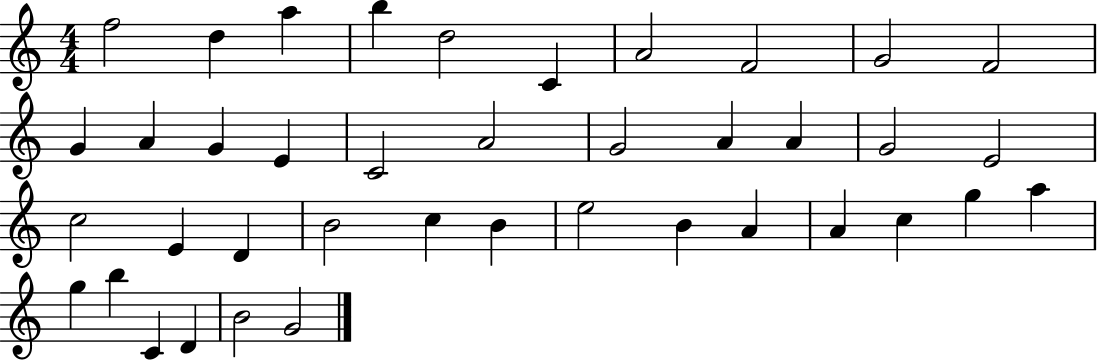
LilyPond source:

{
  \clef treble
  \numericTimeSignature
  \time 4/4
  \key c \major
  f''2 d''4 a''4 | b''4 d''2 c'4 | a'2 f'2 | g'2 f'2 | \break g'4 a'4 g'4 e'4 | c'2 a'2 | g'2 a'4 a'4 | g'2 e'2 | \break c''2 e'4 d'4 | b'2 c''4 b'4 | e''2 b'4 a'4 | a'4 c''4 g''4 a''4 | \break g''4 b''4 c'4 d'4 | b'2 g'2 | \bar "|."
}